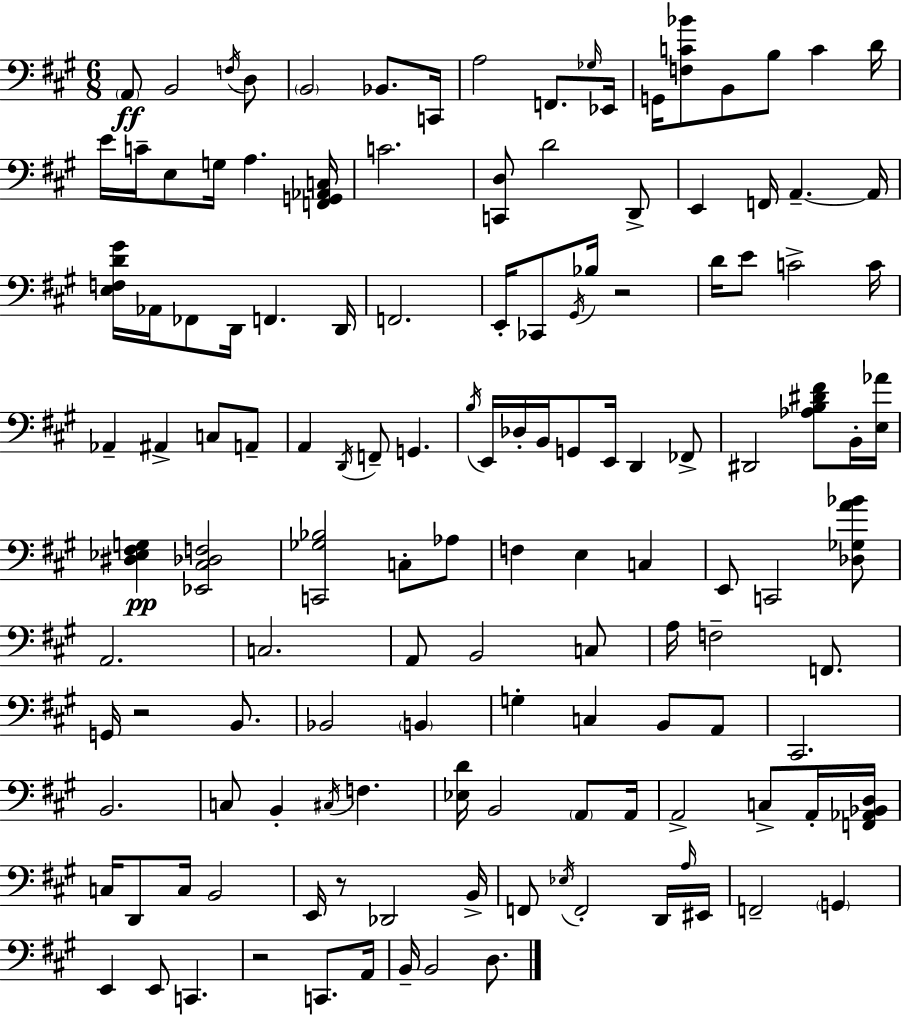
{
  \clef bass
  \numericTimeSignature
  \time 6/8
  \key a \major
  \parenthesize a,8\ff b,2 \acciaccatura { f16 } d8 | \parenthesize b,2 bes,8. c,16 | a2 f,8. \grace { ges16 } ees,16 | g,16 <f c' bes'>8 b,8 b8 c'4 d'16 | \break e'16 c'16-- e8 g16 a4. <f, g, aes, c>16 | c'2. | <c, d>8 d'2 d,8-> | e,4 f,16 a,4.--~ a,16 | \break <e f d' gis'>16 aes,16 fes,8 d,16 f,4. d,16 | f,2. | e,16-. ces,8 \acciaccatura { gis,16 } bes16 r2 | d'16 e'8 c'2-> c'16 | \break aes,4-- ais,4-> c8 a,8-- | a,4 \acciaccatura { d,16 } f,8-- g,4. | \acciaccatura { b16 } e,16 des16-. b,16 g,8 e,16 d,4 fes,8-> | dis,2 <aes b dis' fis'>8 b,16-. <e aes'>16 | \break <dis ees fis g>4\pp <ees, cis des f>2 | <c, ges bes>2 c8-. aes8 | f4 e4 c4 | e,8 c,2 <des ges a' bes'>8 | \break a,2. | c2. | a,8 b,2 c8 | a16 f2-- f,8. | \break g,16 r2 b,8. | bes,2 \parenthesize b,4 | g4-. c4 b,8 a,8 | cis,2. | \break b,2. | c8 b,4-. \acciaccatura { cis16 } f4. | <ees d'>16 b,2 \parenthesize a,8 a,16 | a,2-> c8-> a,16-. <f, aes, bes, d>16 | \break c16 d,8 c16 b,2 | e,16 r8 des,2 b,16-> | f,8 \acciaccatura { ees16 } f,2-. d,16 \grace { a16 } eis,16 | f,2-- \parenthesize g,4 | \break e,4 e,8 c,4. | r2 c,8. a,16 | b,16-- b,2 d8. | \bar "|."
}